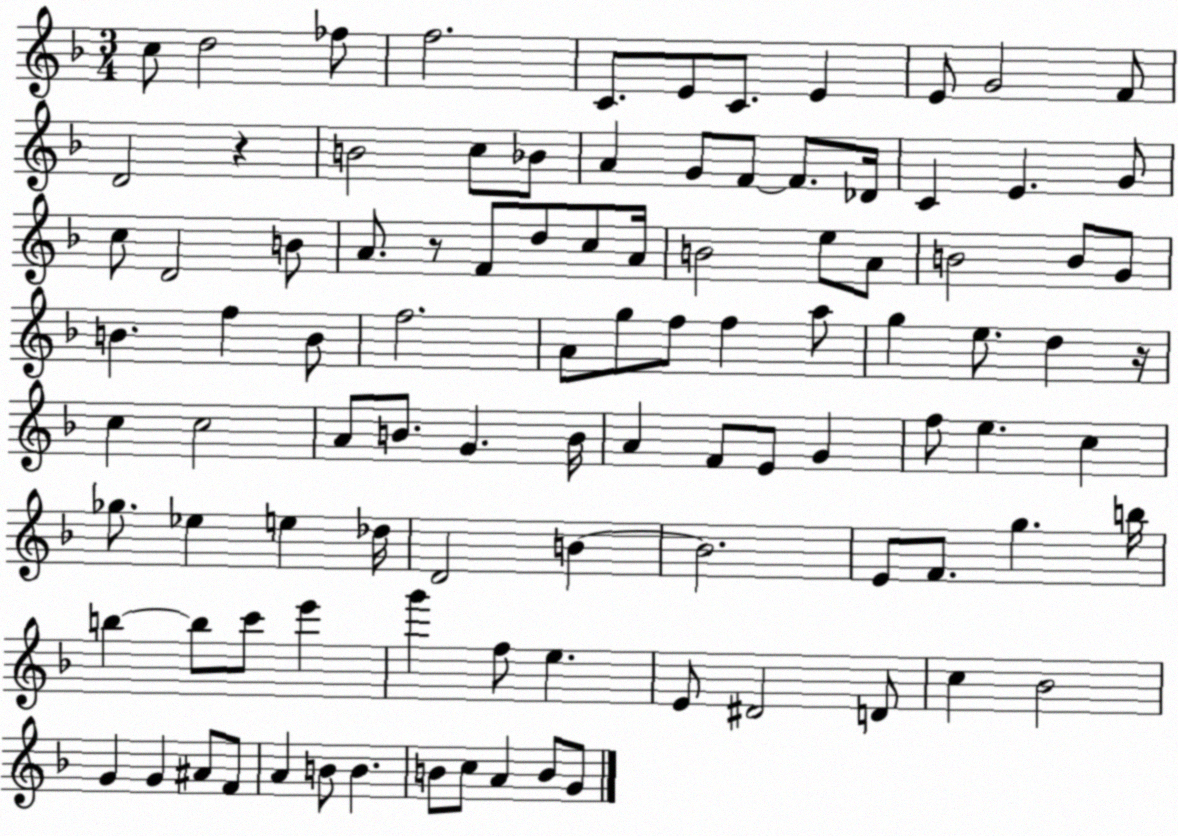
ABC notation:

X:1
T:
M:3/4
L:1/8
K:F
c d4 _f | f6 | C3/2 E C3/2 E2 | E G4 F |
D4 z2 | =B4 c _B | A2 G F- F3/2 _D/2 | C2 E3 G |
c D4 =B | A3/2 z F d c A/2 | =B4 e A | =B4 =B G |
=B3 f2 =B | f6 | A g f f2 a | g2 e3/2 d2 z/2 |
c2 c4 | A =B3/2 G3 =B/2 | A2 F E G2 | f e3 c2 |
_g3/2 _e2 =e2 _d/2 | D4 =B2- | =B6 | E F3/2 g3 =b/2 |
=b2- =b c' e'2 | g'2 f e3 | E ^D4 =D | c2 B4 |
G2 G2 ^A F | A2 =B =B3 | =B c A2 =B G |]